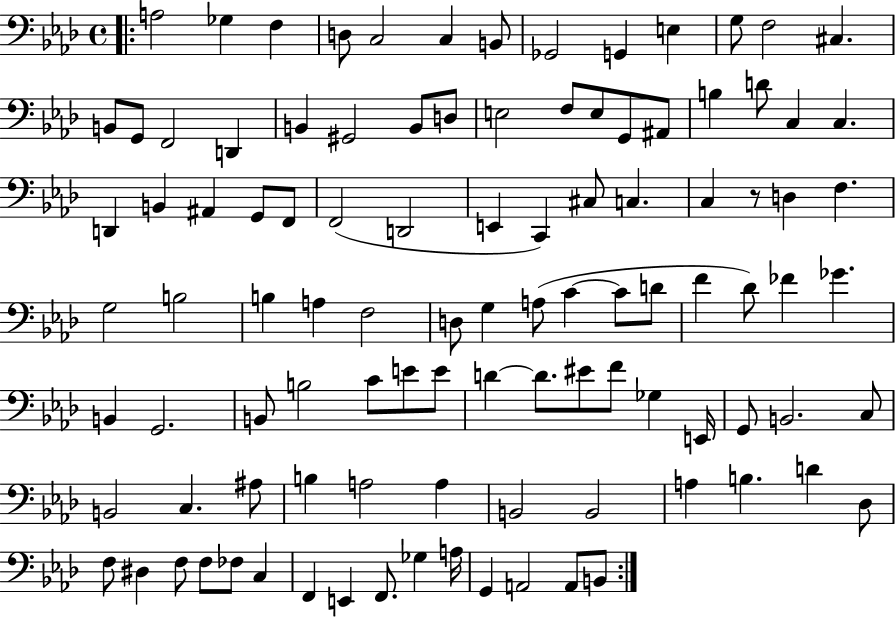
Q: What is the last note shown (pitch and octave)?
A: B2